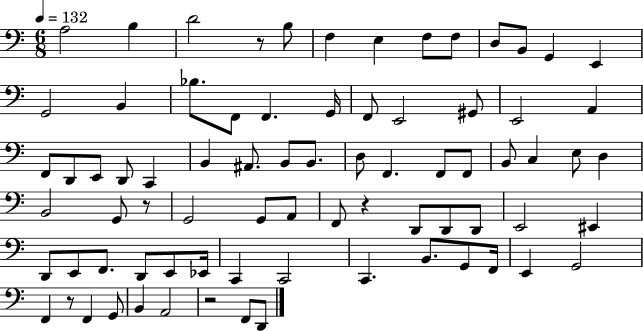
{
  \clef bass
  \numericTimeSignature
  \time 6/8
  \key c \major
  \tempo 4 = 132
  a2 b4 | d'2 r8 b8 | f4 e4 f8 f8 | d8 b,8 g,4 e,4 | \break g,2 b,4 | bes8. f,8 f,4. g,16 | f,8 e,2 gis,8 | e,2 a,4 | \break f,8 d,8 e,8 d,8 c,4 | b,4 ais,8. b,8 b,8. | d8 f,4. f,8 f,8 | b,8 c4 e8 d4 | \break b,2 g,8 r8 | g,2 g,8 a,8 | f,8 r4 d,8 d,8 d,8 | e,2 eis,4 | \break d,8 e,8 f,8. d,8 e,8 ees,16 | c,4 c,2 | c,4. b,8. g,8 f,16 | e,4 g,2 | \break f,4 r8 f,4 g,8 | b,4 a,2 | r2 f,8 d,8 | \bar "|."
}